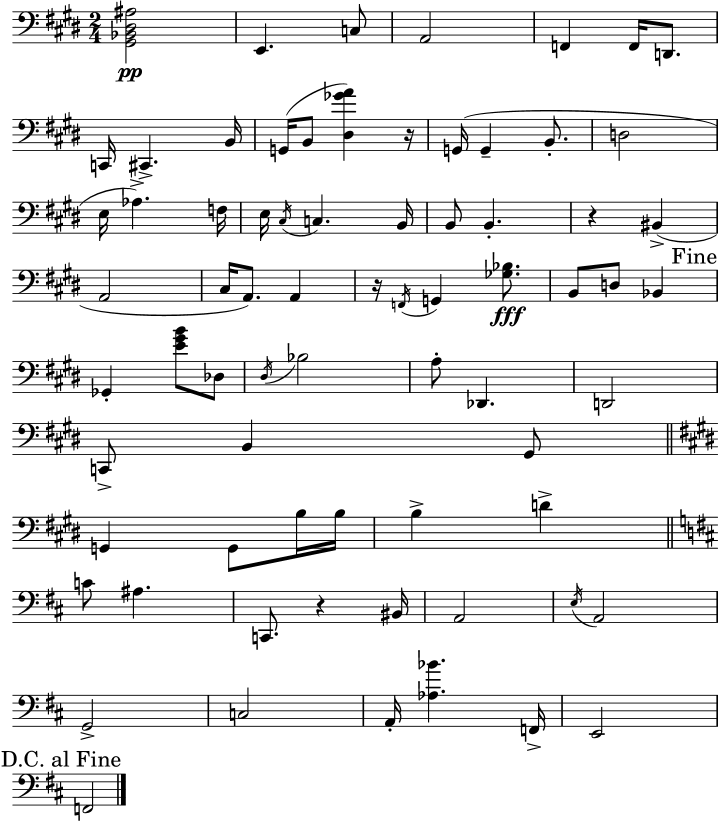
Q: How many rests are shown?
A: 4